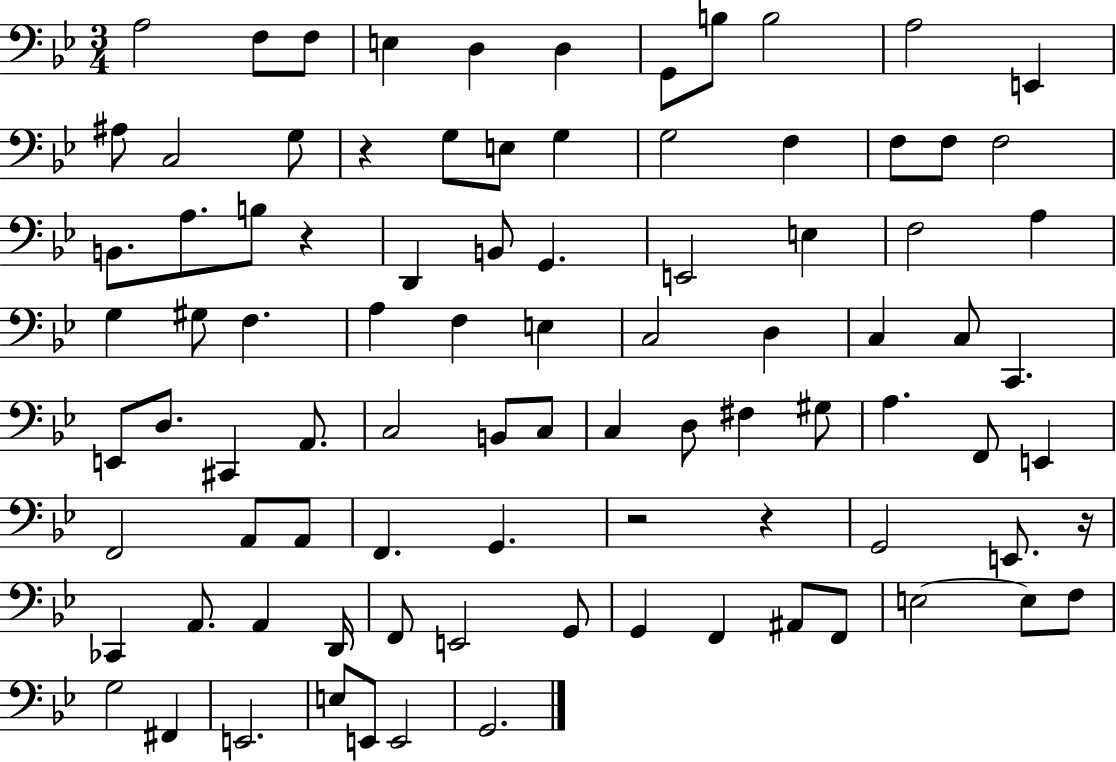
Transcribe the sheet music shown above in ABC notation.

X:1
T:
M:3/4
L:1/8
K:Bb clef=bass
A,4 F, F, | =E,2 D,2 D,2 | G,, =B, =B,4 | A,4 =E,,2 |
^A, C,4 G, | z2 G, =E, G,2 | G,4 F,2 | F, F, F,4 |
=B,,3/2 A,3/2 =B, z2 | D,,2 =B,, G,,3 | =E,,4 =E,2 | F,4 A,2 |
G,2 ^G, F,3 | A,2 F,2 =E,2 | C,4 D,2 | C,2 C, C,,3 |
=E,, D,3/2 ^C,,2 A,,3/2 | C,4 =B,, C, | C,2 D, ^F,2 ^G, | A,3 F,, =E,,2 |
F,,4 A,, A,, | F,,3 G,,3 | z4 z2 | G,,4 =E,,3/2 z/2 |
_C,,2 A,,3/2 A,,2 D,,/2 | F,, =E,,4 G,, | G,,2 F,,2 ^A,, F,, | =E,4- =E, F, |
G,4 ^F,,2 | =E,,6 | =E, =E,, =E,,4 | G,,6 |]